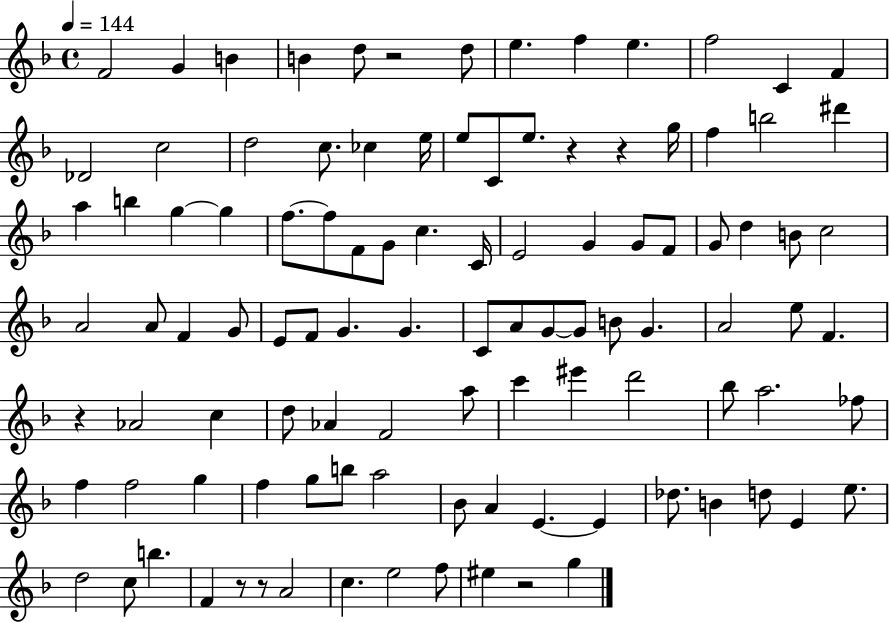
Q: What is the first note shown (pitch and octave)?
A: F4